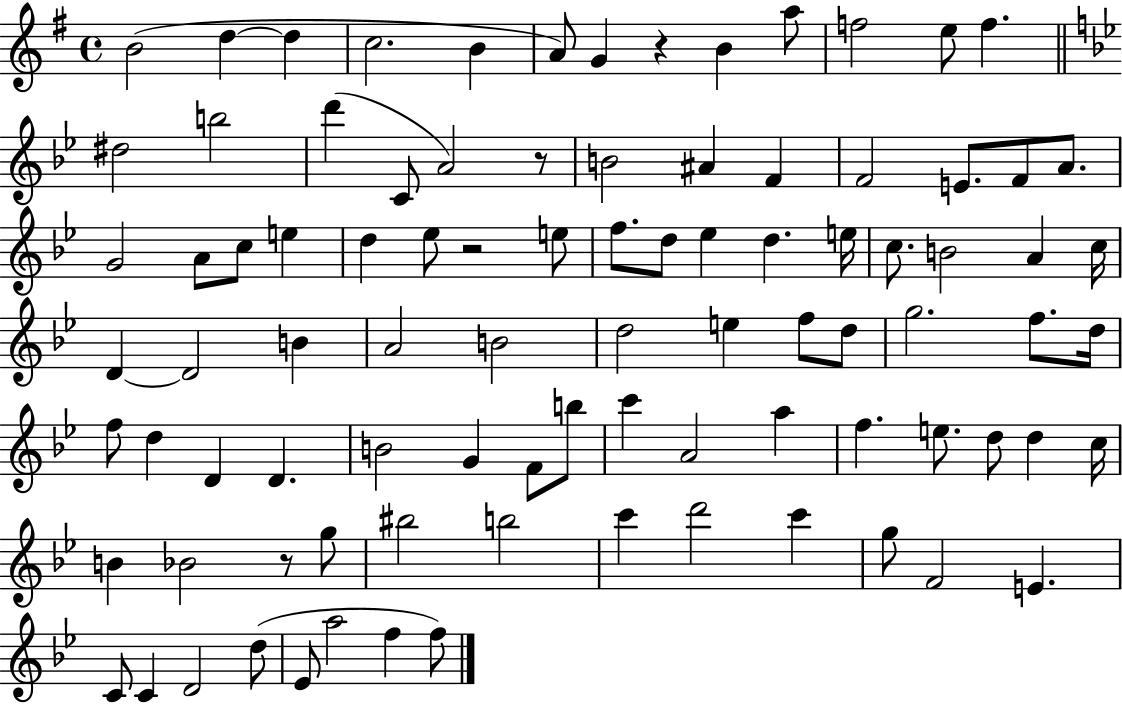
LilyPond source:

{
  \clef treble
  \time 4/4
  \defaultTimeSignature
  \key g \major
  b'2( d''4~ d''4 | c''2. b'4 | a'8) g'4 r4 b'4 a''8 | f''2 e''8 f''4. | \break \bar "||" \break \key bes \major dis''2 b''2 | d'''4( c'8 a'2) r8 | b'2 ais'4 f'4 | f'2 e'8. f'8 a'8. | \break g'2 a'8 c''8 e''4 | d''4 ees''8 r2 e''8 | f''8. d''8 ees''4 d''4. e''16 | c''8. b'2 a'4 c''16 | \break d'4~ d'2 b'4 | a'2 b'2 | d''2 e''4 f''8 d''8 | g''2. f''8. d''16 | \break f''8 d''4 d'4 d'4. | b'2 g'4 f'8 b''8 | c'''4 a'2 a''4 | f''4. e''8. d''8 d''4 c''16 | \break b'4 bes'2 r8 g''8 | bis''2 b''2 | c'''4 d'''2 c'''4 | g''8 f'2 e'4. | \break c'8 c'4 d'2 d''8( | ees'8 a''2 f''4 f''8) | \bar "|."
}